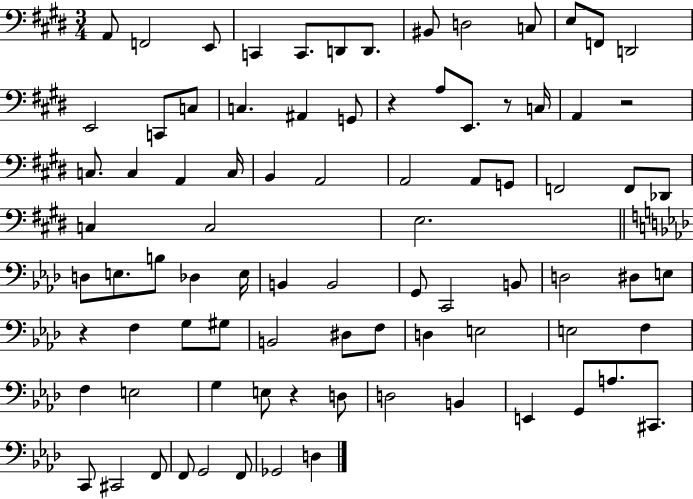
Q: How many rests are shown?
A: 5